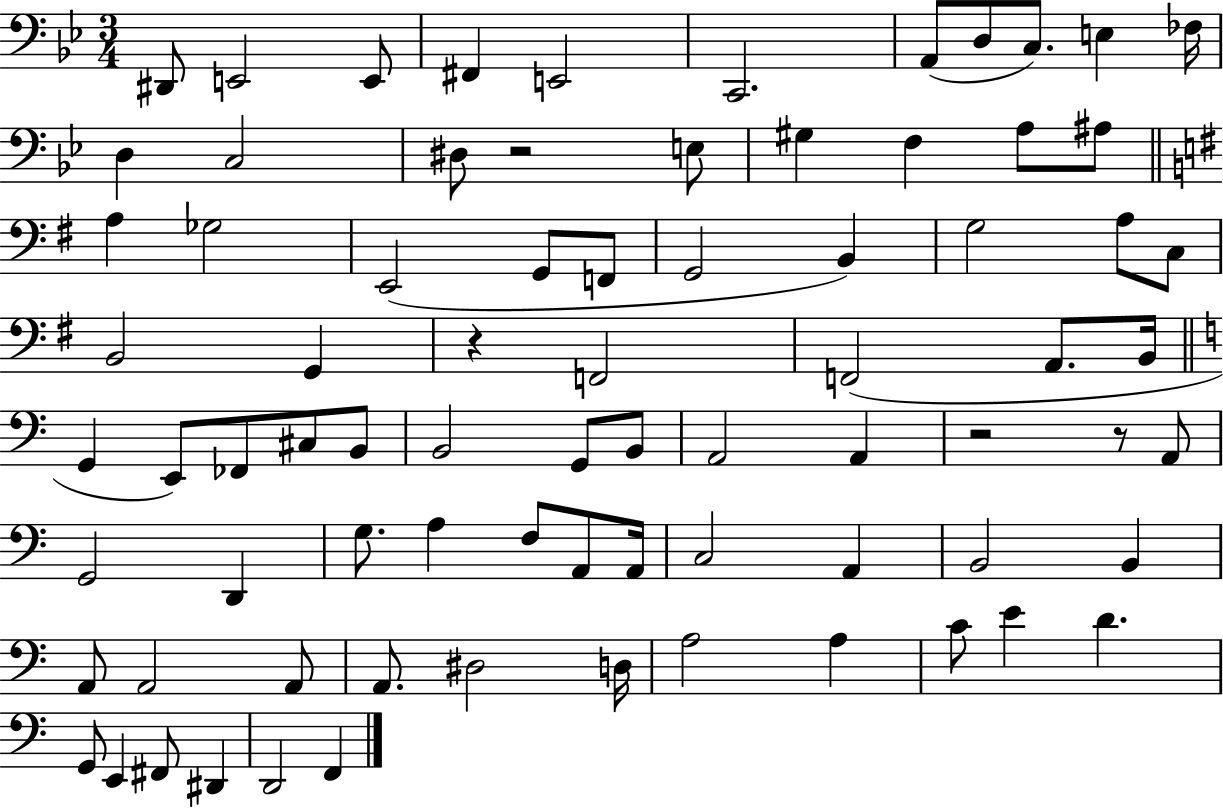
D#2/e E2/h E2/e F#2/q E2/h C2/h. A2/e D3/e C3/e. E3/q Fb3/s D3/q C3/h D#3/e R/h E3/e G#3/q F3/q A3/e A#3/e A3/q Gb3/h E2/h G2/e F2/e G2/h B2/q G3/h A3/e C3/e B2/h G2/q R/q F2/h F2/h A2/e. B2/s G2/q E2/e Fb2/e C#3/e B2/e B2/h G2/e B2/e A2/h A2/q R/h R/e A2/e G2/h D2/q G3/e. A3/q F3/e A2/e A2/s C3/h A2/q B2/h B2/q A2/e A2/h A2/e A2/e. D#3/h D3/s A3/h A3/q C4/e E4/q D4/q. G2/e E2/q F#2/e D#2/q D2/h F2/q